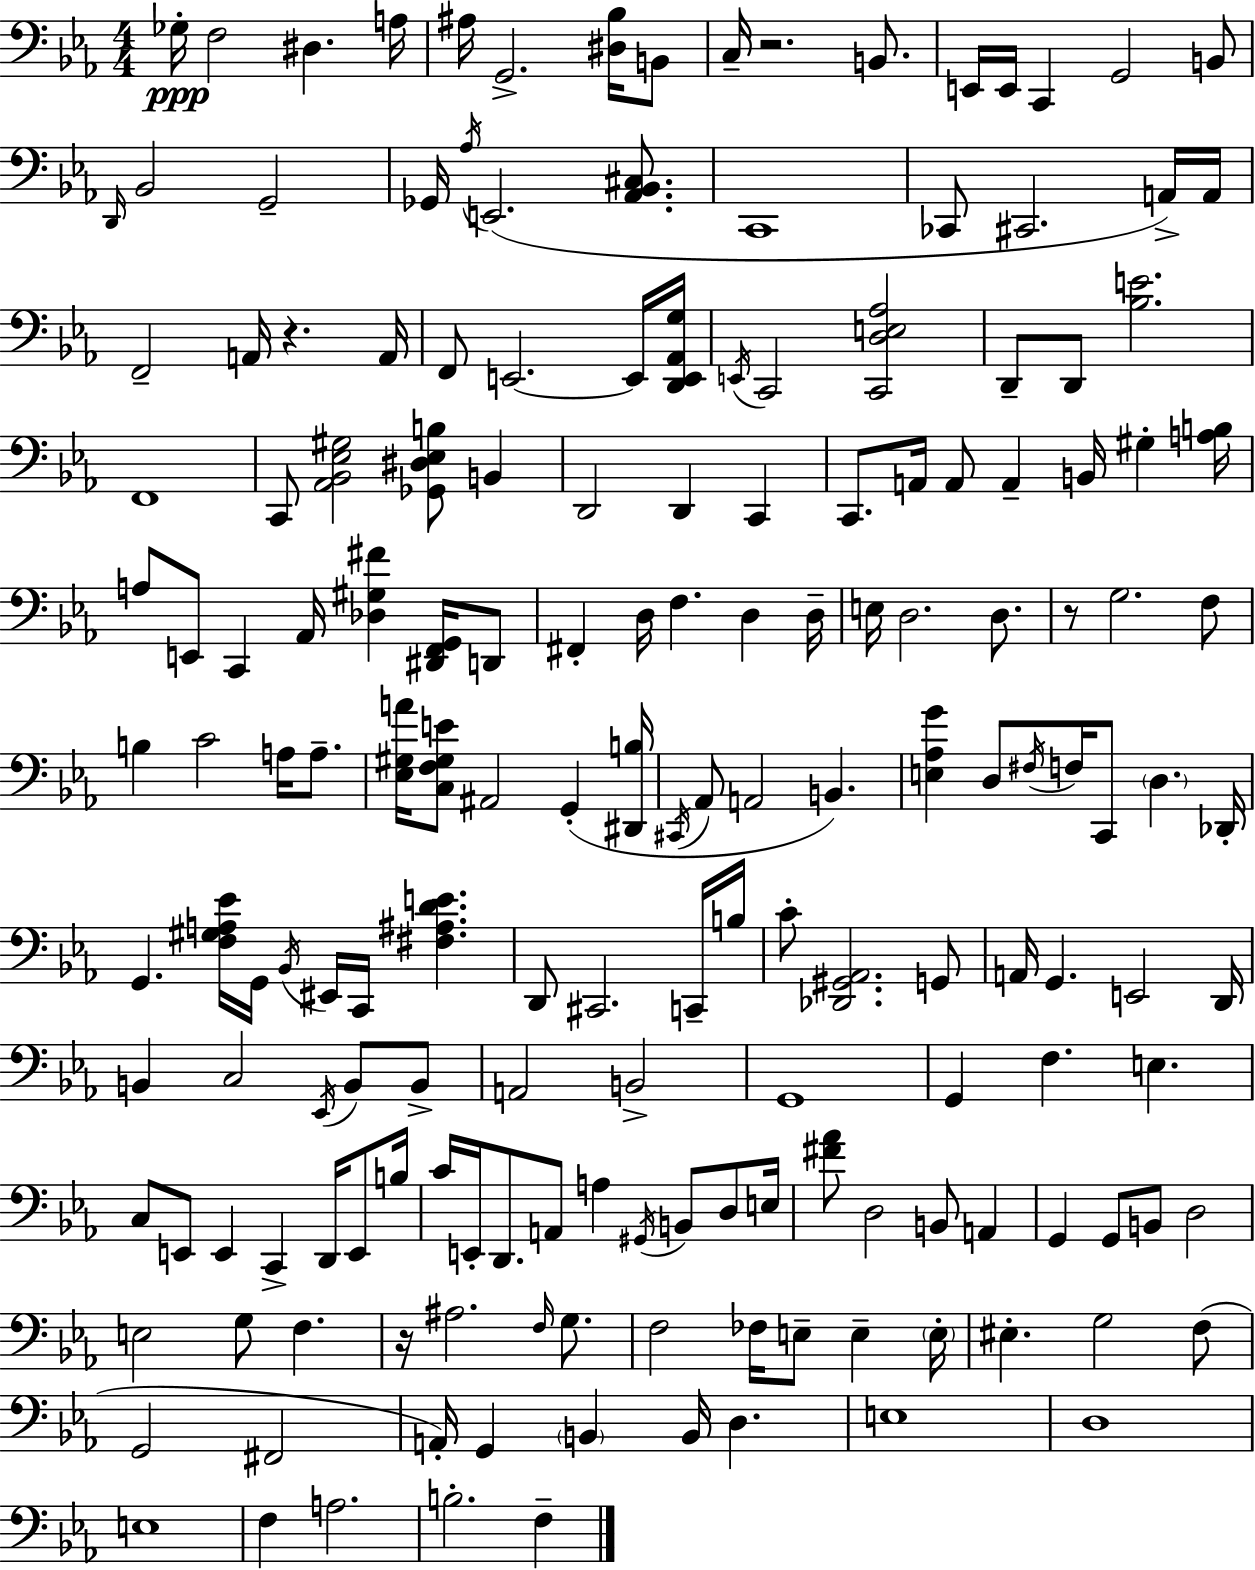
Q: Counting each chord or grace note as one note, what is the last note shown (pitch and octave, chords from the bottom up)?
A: F3